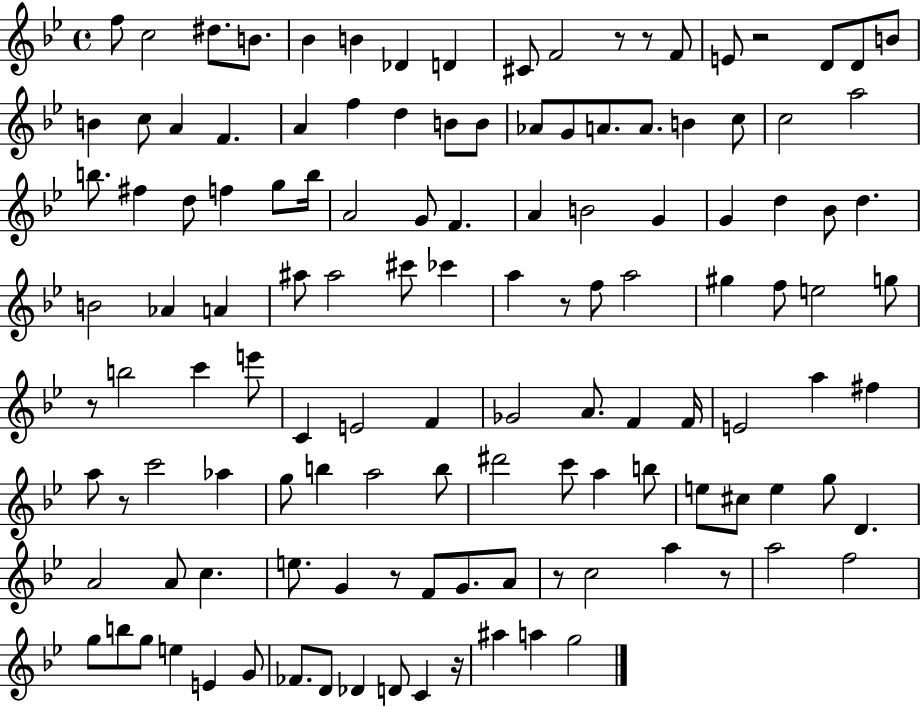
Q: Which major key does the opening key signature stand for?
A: Bb major